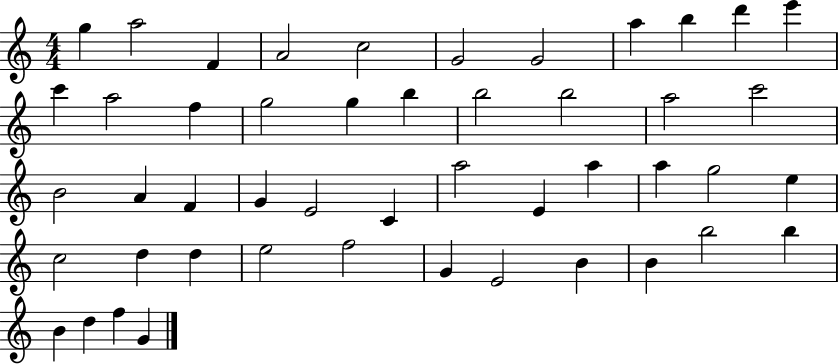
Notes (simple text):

G5/q A5/h F4/q A4/h C5/h G4/h G4/h A5/q B5/q D6/q E6/q C6/q A5/h F5/q G5/h G5/q B5/q B5/h B5/h A5/h C6/h B4/h A4/q F4/q G4/q E4/h C4/q A5/h E4/q A5/q A5/q G5/h E5/q C5/h D5/q D5/q E5/h F5/h G4/q E4/h B4/q B4/q B5/h B5/q B4/q D5/q F5/q G4/q